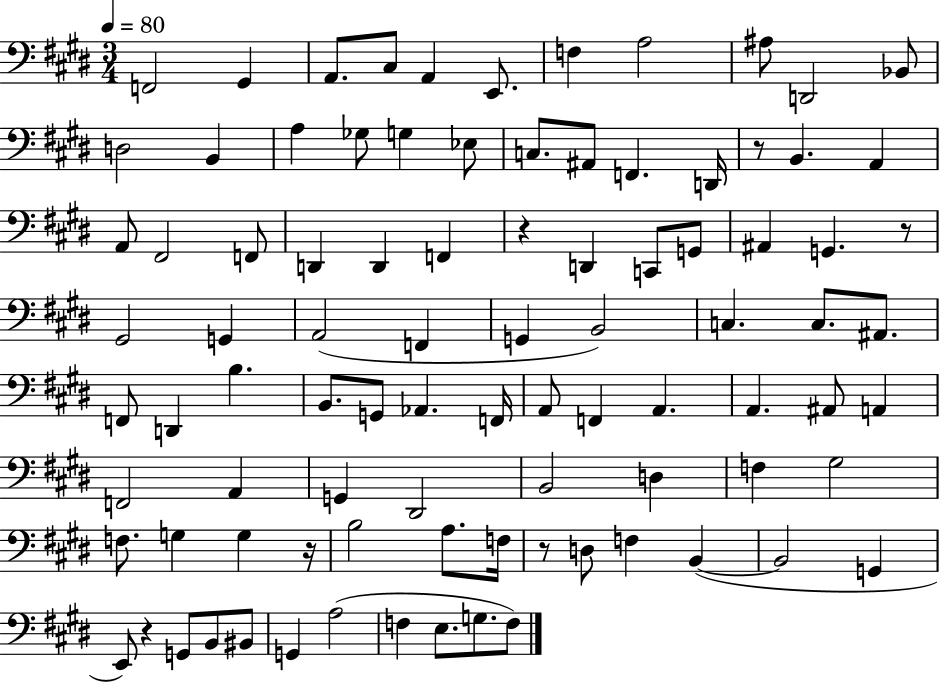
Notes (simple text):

F2/h G#2/q A2/e. C#3/e A2/q E2/e. F3/q A3/h A#3/e D2/h Bb2/e D3/h B2/q A3/q Gb3/e G3/q Eb3/e C3/e. A#2/e F2/q. D2/s R/e B2/q. A2/q A2/e F#2/h F2/e D2/q D2/q F2/q R/q D2/q C2/e G2/e A#2/q G2/q. R/e G#2/h G2/q A2/h F2/q G2/q B2/h C3/q. C3/e. A#2/e. F2/e D2/q B3/q. B2/e. G2/e Ab2/q. F2/s A2/e F2/q A2/q. A2/q. A#2/e A2/q F2/h A2/q G2/q D#2/h B2/h D3/q F3/q G#3/h F3/e. G3/q G3/q R/s B3/h A3/e. F3/s R/e D3/e F3/q B2/q B2/h G2/q E2/e R/q G2/e B2/e B#2/e G2/q A3/h F3/q E3/e. G3/e. F3/e